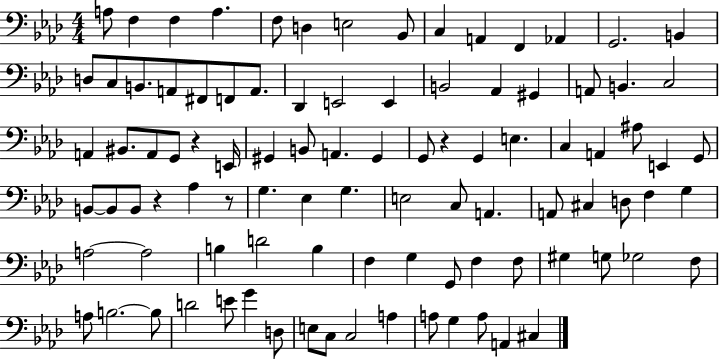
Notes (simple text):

A3/e F3/q F3/q A3/q. F3/e D3/q E3/h Bb2/e C3/q A2/q F2/q Ab2/q G2/h. B2/q D3/e C3/e B2/e. A2/e F#2/e F2/e A2/e. Db2/q E2/h E2/q B2/h Ab2/q G#2/q A2/e B2/q. C3/h A2/q B#2/e. A2/e G2/e R/q E2/s G#2/q B2/e A2/q. G#2/q G2/e R/q G2/q E3/q. C3/q A2/q A#3/e E2/q G2/e B2/e B2/e B2/e R/q Ab3/q R/e G3/q. Eb3/q G3/q. E3/h C3/e A2/q. A2/e C#3/q D3/e F3/q G3/q A3/h A3/h B3/q D4/h B3/q F3/q G3/q G2/e F3/q F3/e G#3/q G3/e Gb3/h F3/e A3/e B3/h. B3/e D4/h E4/e G4/q D3/e E3/e C3/e C3/h A3/q A3/e G3/q A3/e A2/q C#3/q